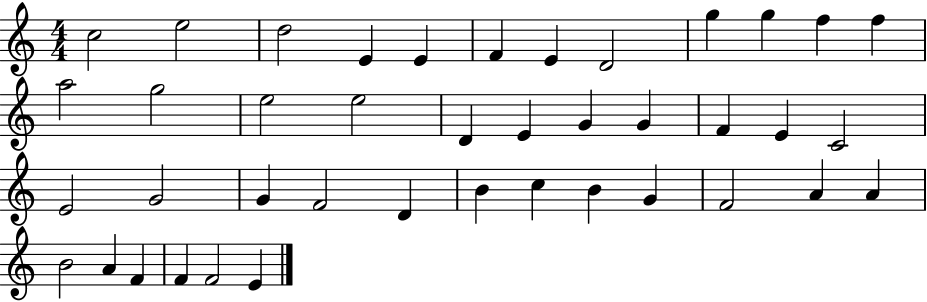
X:1
T:
M:4/4
L:1/8
K:C
c4 e4 | d4 E2 E2 | F2 E2 D4 | g2 g2 f2 f2 |
a4 g4 | e4 e4 | D2 E2 G2 G2 | F2 E2 C4 |
E4 G4 | G2 F4 D2 | B2 c2 B2 G2 | F4 A2 A2 |
B4 A2 F2 | F2 F4 E2 |]